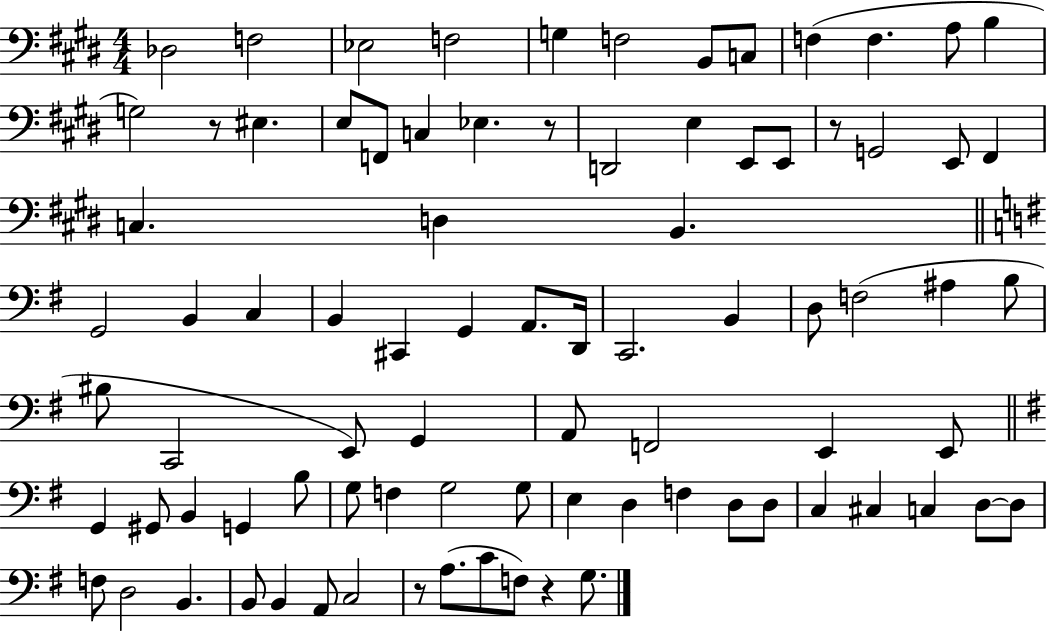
{
  \clef bass
  \numericTimeSignature
  \time 4/4
  \key e \major
  des2 f2 | ees2 f2 | g4 f2 b,8 c8 | f4( f4. a8 b4 | \break g2) r8 eis4. | e8 f,8 c4 ees4. r8 | d,2 e4 e,8 e,8 | r8 g,2 e,8 fis,4 | \break c4. d4 b,4. | \bar "||" \break \key g \major g,2 b,4 c4 | b,4 cis,4 g,4 a,8. d,16 | c,2. b,4 | d8 f2( ais4 b8 | \break bis8 c,2 e,8) g,4 | a,8 f,2 e,4 e,8 | \bar "||" \break \key e \minor g,4 gis,8 b,4 g,4 b8 | g8 f4 g2 g8 | e4 d4 f4 d8 d8 | c4 cis4 c4 d8~ d8 | \break f8 d2 b,4. | b,8 b,4 a,8 c2 | r8 a8.( c'8 f8) r4 g8. | \bar "|."
}